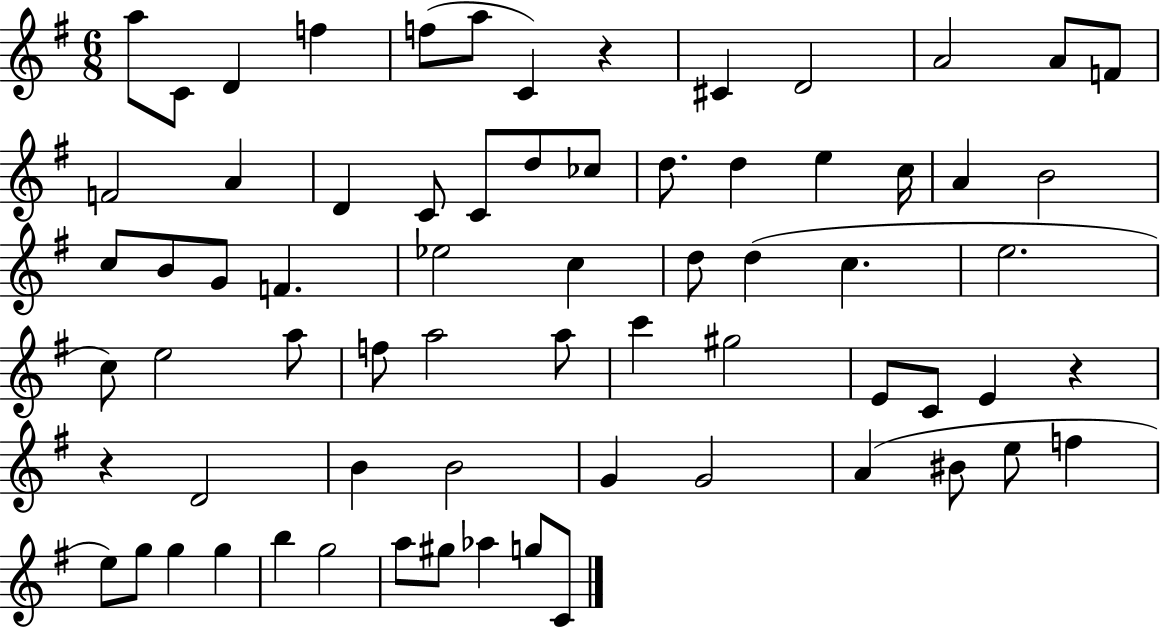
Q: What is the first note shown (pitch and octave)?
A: A5